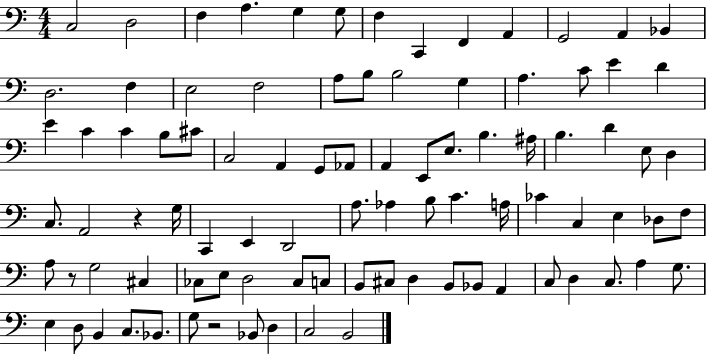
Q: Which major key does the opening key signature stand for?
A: C major